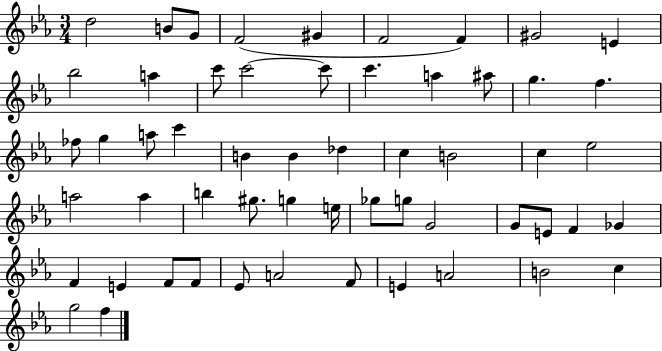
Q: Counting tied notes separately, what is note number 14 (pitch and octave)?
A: C6